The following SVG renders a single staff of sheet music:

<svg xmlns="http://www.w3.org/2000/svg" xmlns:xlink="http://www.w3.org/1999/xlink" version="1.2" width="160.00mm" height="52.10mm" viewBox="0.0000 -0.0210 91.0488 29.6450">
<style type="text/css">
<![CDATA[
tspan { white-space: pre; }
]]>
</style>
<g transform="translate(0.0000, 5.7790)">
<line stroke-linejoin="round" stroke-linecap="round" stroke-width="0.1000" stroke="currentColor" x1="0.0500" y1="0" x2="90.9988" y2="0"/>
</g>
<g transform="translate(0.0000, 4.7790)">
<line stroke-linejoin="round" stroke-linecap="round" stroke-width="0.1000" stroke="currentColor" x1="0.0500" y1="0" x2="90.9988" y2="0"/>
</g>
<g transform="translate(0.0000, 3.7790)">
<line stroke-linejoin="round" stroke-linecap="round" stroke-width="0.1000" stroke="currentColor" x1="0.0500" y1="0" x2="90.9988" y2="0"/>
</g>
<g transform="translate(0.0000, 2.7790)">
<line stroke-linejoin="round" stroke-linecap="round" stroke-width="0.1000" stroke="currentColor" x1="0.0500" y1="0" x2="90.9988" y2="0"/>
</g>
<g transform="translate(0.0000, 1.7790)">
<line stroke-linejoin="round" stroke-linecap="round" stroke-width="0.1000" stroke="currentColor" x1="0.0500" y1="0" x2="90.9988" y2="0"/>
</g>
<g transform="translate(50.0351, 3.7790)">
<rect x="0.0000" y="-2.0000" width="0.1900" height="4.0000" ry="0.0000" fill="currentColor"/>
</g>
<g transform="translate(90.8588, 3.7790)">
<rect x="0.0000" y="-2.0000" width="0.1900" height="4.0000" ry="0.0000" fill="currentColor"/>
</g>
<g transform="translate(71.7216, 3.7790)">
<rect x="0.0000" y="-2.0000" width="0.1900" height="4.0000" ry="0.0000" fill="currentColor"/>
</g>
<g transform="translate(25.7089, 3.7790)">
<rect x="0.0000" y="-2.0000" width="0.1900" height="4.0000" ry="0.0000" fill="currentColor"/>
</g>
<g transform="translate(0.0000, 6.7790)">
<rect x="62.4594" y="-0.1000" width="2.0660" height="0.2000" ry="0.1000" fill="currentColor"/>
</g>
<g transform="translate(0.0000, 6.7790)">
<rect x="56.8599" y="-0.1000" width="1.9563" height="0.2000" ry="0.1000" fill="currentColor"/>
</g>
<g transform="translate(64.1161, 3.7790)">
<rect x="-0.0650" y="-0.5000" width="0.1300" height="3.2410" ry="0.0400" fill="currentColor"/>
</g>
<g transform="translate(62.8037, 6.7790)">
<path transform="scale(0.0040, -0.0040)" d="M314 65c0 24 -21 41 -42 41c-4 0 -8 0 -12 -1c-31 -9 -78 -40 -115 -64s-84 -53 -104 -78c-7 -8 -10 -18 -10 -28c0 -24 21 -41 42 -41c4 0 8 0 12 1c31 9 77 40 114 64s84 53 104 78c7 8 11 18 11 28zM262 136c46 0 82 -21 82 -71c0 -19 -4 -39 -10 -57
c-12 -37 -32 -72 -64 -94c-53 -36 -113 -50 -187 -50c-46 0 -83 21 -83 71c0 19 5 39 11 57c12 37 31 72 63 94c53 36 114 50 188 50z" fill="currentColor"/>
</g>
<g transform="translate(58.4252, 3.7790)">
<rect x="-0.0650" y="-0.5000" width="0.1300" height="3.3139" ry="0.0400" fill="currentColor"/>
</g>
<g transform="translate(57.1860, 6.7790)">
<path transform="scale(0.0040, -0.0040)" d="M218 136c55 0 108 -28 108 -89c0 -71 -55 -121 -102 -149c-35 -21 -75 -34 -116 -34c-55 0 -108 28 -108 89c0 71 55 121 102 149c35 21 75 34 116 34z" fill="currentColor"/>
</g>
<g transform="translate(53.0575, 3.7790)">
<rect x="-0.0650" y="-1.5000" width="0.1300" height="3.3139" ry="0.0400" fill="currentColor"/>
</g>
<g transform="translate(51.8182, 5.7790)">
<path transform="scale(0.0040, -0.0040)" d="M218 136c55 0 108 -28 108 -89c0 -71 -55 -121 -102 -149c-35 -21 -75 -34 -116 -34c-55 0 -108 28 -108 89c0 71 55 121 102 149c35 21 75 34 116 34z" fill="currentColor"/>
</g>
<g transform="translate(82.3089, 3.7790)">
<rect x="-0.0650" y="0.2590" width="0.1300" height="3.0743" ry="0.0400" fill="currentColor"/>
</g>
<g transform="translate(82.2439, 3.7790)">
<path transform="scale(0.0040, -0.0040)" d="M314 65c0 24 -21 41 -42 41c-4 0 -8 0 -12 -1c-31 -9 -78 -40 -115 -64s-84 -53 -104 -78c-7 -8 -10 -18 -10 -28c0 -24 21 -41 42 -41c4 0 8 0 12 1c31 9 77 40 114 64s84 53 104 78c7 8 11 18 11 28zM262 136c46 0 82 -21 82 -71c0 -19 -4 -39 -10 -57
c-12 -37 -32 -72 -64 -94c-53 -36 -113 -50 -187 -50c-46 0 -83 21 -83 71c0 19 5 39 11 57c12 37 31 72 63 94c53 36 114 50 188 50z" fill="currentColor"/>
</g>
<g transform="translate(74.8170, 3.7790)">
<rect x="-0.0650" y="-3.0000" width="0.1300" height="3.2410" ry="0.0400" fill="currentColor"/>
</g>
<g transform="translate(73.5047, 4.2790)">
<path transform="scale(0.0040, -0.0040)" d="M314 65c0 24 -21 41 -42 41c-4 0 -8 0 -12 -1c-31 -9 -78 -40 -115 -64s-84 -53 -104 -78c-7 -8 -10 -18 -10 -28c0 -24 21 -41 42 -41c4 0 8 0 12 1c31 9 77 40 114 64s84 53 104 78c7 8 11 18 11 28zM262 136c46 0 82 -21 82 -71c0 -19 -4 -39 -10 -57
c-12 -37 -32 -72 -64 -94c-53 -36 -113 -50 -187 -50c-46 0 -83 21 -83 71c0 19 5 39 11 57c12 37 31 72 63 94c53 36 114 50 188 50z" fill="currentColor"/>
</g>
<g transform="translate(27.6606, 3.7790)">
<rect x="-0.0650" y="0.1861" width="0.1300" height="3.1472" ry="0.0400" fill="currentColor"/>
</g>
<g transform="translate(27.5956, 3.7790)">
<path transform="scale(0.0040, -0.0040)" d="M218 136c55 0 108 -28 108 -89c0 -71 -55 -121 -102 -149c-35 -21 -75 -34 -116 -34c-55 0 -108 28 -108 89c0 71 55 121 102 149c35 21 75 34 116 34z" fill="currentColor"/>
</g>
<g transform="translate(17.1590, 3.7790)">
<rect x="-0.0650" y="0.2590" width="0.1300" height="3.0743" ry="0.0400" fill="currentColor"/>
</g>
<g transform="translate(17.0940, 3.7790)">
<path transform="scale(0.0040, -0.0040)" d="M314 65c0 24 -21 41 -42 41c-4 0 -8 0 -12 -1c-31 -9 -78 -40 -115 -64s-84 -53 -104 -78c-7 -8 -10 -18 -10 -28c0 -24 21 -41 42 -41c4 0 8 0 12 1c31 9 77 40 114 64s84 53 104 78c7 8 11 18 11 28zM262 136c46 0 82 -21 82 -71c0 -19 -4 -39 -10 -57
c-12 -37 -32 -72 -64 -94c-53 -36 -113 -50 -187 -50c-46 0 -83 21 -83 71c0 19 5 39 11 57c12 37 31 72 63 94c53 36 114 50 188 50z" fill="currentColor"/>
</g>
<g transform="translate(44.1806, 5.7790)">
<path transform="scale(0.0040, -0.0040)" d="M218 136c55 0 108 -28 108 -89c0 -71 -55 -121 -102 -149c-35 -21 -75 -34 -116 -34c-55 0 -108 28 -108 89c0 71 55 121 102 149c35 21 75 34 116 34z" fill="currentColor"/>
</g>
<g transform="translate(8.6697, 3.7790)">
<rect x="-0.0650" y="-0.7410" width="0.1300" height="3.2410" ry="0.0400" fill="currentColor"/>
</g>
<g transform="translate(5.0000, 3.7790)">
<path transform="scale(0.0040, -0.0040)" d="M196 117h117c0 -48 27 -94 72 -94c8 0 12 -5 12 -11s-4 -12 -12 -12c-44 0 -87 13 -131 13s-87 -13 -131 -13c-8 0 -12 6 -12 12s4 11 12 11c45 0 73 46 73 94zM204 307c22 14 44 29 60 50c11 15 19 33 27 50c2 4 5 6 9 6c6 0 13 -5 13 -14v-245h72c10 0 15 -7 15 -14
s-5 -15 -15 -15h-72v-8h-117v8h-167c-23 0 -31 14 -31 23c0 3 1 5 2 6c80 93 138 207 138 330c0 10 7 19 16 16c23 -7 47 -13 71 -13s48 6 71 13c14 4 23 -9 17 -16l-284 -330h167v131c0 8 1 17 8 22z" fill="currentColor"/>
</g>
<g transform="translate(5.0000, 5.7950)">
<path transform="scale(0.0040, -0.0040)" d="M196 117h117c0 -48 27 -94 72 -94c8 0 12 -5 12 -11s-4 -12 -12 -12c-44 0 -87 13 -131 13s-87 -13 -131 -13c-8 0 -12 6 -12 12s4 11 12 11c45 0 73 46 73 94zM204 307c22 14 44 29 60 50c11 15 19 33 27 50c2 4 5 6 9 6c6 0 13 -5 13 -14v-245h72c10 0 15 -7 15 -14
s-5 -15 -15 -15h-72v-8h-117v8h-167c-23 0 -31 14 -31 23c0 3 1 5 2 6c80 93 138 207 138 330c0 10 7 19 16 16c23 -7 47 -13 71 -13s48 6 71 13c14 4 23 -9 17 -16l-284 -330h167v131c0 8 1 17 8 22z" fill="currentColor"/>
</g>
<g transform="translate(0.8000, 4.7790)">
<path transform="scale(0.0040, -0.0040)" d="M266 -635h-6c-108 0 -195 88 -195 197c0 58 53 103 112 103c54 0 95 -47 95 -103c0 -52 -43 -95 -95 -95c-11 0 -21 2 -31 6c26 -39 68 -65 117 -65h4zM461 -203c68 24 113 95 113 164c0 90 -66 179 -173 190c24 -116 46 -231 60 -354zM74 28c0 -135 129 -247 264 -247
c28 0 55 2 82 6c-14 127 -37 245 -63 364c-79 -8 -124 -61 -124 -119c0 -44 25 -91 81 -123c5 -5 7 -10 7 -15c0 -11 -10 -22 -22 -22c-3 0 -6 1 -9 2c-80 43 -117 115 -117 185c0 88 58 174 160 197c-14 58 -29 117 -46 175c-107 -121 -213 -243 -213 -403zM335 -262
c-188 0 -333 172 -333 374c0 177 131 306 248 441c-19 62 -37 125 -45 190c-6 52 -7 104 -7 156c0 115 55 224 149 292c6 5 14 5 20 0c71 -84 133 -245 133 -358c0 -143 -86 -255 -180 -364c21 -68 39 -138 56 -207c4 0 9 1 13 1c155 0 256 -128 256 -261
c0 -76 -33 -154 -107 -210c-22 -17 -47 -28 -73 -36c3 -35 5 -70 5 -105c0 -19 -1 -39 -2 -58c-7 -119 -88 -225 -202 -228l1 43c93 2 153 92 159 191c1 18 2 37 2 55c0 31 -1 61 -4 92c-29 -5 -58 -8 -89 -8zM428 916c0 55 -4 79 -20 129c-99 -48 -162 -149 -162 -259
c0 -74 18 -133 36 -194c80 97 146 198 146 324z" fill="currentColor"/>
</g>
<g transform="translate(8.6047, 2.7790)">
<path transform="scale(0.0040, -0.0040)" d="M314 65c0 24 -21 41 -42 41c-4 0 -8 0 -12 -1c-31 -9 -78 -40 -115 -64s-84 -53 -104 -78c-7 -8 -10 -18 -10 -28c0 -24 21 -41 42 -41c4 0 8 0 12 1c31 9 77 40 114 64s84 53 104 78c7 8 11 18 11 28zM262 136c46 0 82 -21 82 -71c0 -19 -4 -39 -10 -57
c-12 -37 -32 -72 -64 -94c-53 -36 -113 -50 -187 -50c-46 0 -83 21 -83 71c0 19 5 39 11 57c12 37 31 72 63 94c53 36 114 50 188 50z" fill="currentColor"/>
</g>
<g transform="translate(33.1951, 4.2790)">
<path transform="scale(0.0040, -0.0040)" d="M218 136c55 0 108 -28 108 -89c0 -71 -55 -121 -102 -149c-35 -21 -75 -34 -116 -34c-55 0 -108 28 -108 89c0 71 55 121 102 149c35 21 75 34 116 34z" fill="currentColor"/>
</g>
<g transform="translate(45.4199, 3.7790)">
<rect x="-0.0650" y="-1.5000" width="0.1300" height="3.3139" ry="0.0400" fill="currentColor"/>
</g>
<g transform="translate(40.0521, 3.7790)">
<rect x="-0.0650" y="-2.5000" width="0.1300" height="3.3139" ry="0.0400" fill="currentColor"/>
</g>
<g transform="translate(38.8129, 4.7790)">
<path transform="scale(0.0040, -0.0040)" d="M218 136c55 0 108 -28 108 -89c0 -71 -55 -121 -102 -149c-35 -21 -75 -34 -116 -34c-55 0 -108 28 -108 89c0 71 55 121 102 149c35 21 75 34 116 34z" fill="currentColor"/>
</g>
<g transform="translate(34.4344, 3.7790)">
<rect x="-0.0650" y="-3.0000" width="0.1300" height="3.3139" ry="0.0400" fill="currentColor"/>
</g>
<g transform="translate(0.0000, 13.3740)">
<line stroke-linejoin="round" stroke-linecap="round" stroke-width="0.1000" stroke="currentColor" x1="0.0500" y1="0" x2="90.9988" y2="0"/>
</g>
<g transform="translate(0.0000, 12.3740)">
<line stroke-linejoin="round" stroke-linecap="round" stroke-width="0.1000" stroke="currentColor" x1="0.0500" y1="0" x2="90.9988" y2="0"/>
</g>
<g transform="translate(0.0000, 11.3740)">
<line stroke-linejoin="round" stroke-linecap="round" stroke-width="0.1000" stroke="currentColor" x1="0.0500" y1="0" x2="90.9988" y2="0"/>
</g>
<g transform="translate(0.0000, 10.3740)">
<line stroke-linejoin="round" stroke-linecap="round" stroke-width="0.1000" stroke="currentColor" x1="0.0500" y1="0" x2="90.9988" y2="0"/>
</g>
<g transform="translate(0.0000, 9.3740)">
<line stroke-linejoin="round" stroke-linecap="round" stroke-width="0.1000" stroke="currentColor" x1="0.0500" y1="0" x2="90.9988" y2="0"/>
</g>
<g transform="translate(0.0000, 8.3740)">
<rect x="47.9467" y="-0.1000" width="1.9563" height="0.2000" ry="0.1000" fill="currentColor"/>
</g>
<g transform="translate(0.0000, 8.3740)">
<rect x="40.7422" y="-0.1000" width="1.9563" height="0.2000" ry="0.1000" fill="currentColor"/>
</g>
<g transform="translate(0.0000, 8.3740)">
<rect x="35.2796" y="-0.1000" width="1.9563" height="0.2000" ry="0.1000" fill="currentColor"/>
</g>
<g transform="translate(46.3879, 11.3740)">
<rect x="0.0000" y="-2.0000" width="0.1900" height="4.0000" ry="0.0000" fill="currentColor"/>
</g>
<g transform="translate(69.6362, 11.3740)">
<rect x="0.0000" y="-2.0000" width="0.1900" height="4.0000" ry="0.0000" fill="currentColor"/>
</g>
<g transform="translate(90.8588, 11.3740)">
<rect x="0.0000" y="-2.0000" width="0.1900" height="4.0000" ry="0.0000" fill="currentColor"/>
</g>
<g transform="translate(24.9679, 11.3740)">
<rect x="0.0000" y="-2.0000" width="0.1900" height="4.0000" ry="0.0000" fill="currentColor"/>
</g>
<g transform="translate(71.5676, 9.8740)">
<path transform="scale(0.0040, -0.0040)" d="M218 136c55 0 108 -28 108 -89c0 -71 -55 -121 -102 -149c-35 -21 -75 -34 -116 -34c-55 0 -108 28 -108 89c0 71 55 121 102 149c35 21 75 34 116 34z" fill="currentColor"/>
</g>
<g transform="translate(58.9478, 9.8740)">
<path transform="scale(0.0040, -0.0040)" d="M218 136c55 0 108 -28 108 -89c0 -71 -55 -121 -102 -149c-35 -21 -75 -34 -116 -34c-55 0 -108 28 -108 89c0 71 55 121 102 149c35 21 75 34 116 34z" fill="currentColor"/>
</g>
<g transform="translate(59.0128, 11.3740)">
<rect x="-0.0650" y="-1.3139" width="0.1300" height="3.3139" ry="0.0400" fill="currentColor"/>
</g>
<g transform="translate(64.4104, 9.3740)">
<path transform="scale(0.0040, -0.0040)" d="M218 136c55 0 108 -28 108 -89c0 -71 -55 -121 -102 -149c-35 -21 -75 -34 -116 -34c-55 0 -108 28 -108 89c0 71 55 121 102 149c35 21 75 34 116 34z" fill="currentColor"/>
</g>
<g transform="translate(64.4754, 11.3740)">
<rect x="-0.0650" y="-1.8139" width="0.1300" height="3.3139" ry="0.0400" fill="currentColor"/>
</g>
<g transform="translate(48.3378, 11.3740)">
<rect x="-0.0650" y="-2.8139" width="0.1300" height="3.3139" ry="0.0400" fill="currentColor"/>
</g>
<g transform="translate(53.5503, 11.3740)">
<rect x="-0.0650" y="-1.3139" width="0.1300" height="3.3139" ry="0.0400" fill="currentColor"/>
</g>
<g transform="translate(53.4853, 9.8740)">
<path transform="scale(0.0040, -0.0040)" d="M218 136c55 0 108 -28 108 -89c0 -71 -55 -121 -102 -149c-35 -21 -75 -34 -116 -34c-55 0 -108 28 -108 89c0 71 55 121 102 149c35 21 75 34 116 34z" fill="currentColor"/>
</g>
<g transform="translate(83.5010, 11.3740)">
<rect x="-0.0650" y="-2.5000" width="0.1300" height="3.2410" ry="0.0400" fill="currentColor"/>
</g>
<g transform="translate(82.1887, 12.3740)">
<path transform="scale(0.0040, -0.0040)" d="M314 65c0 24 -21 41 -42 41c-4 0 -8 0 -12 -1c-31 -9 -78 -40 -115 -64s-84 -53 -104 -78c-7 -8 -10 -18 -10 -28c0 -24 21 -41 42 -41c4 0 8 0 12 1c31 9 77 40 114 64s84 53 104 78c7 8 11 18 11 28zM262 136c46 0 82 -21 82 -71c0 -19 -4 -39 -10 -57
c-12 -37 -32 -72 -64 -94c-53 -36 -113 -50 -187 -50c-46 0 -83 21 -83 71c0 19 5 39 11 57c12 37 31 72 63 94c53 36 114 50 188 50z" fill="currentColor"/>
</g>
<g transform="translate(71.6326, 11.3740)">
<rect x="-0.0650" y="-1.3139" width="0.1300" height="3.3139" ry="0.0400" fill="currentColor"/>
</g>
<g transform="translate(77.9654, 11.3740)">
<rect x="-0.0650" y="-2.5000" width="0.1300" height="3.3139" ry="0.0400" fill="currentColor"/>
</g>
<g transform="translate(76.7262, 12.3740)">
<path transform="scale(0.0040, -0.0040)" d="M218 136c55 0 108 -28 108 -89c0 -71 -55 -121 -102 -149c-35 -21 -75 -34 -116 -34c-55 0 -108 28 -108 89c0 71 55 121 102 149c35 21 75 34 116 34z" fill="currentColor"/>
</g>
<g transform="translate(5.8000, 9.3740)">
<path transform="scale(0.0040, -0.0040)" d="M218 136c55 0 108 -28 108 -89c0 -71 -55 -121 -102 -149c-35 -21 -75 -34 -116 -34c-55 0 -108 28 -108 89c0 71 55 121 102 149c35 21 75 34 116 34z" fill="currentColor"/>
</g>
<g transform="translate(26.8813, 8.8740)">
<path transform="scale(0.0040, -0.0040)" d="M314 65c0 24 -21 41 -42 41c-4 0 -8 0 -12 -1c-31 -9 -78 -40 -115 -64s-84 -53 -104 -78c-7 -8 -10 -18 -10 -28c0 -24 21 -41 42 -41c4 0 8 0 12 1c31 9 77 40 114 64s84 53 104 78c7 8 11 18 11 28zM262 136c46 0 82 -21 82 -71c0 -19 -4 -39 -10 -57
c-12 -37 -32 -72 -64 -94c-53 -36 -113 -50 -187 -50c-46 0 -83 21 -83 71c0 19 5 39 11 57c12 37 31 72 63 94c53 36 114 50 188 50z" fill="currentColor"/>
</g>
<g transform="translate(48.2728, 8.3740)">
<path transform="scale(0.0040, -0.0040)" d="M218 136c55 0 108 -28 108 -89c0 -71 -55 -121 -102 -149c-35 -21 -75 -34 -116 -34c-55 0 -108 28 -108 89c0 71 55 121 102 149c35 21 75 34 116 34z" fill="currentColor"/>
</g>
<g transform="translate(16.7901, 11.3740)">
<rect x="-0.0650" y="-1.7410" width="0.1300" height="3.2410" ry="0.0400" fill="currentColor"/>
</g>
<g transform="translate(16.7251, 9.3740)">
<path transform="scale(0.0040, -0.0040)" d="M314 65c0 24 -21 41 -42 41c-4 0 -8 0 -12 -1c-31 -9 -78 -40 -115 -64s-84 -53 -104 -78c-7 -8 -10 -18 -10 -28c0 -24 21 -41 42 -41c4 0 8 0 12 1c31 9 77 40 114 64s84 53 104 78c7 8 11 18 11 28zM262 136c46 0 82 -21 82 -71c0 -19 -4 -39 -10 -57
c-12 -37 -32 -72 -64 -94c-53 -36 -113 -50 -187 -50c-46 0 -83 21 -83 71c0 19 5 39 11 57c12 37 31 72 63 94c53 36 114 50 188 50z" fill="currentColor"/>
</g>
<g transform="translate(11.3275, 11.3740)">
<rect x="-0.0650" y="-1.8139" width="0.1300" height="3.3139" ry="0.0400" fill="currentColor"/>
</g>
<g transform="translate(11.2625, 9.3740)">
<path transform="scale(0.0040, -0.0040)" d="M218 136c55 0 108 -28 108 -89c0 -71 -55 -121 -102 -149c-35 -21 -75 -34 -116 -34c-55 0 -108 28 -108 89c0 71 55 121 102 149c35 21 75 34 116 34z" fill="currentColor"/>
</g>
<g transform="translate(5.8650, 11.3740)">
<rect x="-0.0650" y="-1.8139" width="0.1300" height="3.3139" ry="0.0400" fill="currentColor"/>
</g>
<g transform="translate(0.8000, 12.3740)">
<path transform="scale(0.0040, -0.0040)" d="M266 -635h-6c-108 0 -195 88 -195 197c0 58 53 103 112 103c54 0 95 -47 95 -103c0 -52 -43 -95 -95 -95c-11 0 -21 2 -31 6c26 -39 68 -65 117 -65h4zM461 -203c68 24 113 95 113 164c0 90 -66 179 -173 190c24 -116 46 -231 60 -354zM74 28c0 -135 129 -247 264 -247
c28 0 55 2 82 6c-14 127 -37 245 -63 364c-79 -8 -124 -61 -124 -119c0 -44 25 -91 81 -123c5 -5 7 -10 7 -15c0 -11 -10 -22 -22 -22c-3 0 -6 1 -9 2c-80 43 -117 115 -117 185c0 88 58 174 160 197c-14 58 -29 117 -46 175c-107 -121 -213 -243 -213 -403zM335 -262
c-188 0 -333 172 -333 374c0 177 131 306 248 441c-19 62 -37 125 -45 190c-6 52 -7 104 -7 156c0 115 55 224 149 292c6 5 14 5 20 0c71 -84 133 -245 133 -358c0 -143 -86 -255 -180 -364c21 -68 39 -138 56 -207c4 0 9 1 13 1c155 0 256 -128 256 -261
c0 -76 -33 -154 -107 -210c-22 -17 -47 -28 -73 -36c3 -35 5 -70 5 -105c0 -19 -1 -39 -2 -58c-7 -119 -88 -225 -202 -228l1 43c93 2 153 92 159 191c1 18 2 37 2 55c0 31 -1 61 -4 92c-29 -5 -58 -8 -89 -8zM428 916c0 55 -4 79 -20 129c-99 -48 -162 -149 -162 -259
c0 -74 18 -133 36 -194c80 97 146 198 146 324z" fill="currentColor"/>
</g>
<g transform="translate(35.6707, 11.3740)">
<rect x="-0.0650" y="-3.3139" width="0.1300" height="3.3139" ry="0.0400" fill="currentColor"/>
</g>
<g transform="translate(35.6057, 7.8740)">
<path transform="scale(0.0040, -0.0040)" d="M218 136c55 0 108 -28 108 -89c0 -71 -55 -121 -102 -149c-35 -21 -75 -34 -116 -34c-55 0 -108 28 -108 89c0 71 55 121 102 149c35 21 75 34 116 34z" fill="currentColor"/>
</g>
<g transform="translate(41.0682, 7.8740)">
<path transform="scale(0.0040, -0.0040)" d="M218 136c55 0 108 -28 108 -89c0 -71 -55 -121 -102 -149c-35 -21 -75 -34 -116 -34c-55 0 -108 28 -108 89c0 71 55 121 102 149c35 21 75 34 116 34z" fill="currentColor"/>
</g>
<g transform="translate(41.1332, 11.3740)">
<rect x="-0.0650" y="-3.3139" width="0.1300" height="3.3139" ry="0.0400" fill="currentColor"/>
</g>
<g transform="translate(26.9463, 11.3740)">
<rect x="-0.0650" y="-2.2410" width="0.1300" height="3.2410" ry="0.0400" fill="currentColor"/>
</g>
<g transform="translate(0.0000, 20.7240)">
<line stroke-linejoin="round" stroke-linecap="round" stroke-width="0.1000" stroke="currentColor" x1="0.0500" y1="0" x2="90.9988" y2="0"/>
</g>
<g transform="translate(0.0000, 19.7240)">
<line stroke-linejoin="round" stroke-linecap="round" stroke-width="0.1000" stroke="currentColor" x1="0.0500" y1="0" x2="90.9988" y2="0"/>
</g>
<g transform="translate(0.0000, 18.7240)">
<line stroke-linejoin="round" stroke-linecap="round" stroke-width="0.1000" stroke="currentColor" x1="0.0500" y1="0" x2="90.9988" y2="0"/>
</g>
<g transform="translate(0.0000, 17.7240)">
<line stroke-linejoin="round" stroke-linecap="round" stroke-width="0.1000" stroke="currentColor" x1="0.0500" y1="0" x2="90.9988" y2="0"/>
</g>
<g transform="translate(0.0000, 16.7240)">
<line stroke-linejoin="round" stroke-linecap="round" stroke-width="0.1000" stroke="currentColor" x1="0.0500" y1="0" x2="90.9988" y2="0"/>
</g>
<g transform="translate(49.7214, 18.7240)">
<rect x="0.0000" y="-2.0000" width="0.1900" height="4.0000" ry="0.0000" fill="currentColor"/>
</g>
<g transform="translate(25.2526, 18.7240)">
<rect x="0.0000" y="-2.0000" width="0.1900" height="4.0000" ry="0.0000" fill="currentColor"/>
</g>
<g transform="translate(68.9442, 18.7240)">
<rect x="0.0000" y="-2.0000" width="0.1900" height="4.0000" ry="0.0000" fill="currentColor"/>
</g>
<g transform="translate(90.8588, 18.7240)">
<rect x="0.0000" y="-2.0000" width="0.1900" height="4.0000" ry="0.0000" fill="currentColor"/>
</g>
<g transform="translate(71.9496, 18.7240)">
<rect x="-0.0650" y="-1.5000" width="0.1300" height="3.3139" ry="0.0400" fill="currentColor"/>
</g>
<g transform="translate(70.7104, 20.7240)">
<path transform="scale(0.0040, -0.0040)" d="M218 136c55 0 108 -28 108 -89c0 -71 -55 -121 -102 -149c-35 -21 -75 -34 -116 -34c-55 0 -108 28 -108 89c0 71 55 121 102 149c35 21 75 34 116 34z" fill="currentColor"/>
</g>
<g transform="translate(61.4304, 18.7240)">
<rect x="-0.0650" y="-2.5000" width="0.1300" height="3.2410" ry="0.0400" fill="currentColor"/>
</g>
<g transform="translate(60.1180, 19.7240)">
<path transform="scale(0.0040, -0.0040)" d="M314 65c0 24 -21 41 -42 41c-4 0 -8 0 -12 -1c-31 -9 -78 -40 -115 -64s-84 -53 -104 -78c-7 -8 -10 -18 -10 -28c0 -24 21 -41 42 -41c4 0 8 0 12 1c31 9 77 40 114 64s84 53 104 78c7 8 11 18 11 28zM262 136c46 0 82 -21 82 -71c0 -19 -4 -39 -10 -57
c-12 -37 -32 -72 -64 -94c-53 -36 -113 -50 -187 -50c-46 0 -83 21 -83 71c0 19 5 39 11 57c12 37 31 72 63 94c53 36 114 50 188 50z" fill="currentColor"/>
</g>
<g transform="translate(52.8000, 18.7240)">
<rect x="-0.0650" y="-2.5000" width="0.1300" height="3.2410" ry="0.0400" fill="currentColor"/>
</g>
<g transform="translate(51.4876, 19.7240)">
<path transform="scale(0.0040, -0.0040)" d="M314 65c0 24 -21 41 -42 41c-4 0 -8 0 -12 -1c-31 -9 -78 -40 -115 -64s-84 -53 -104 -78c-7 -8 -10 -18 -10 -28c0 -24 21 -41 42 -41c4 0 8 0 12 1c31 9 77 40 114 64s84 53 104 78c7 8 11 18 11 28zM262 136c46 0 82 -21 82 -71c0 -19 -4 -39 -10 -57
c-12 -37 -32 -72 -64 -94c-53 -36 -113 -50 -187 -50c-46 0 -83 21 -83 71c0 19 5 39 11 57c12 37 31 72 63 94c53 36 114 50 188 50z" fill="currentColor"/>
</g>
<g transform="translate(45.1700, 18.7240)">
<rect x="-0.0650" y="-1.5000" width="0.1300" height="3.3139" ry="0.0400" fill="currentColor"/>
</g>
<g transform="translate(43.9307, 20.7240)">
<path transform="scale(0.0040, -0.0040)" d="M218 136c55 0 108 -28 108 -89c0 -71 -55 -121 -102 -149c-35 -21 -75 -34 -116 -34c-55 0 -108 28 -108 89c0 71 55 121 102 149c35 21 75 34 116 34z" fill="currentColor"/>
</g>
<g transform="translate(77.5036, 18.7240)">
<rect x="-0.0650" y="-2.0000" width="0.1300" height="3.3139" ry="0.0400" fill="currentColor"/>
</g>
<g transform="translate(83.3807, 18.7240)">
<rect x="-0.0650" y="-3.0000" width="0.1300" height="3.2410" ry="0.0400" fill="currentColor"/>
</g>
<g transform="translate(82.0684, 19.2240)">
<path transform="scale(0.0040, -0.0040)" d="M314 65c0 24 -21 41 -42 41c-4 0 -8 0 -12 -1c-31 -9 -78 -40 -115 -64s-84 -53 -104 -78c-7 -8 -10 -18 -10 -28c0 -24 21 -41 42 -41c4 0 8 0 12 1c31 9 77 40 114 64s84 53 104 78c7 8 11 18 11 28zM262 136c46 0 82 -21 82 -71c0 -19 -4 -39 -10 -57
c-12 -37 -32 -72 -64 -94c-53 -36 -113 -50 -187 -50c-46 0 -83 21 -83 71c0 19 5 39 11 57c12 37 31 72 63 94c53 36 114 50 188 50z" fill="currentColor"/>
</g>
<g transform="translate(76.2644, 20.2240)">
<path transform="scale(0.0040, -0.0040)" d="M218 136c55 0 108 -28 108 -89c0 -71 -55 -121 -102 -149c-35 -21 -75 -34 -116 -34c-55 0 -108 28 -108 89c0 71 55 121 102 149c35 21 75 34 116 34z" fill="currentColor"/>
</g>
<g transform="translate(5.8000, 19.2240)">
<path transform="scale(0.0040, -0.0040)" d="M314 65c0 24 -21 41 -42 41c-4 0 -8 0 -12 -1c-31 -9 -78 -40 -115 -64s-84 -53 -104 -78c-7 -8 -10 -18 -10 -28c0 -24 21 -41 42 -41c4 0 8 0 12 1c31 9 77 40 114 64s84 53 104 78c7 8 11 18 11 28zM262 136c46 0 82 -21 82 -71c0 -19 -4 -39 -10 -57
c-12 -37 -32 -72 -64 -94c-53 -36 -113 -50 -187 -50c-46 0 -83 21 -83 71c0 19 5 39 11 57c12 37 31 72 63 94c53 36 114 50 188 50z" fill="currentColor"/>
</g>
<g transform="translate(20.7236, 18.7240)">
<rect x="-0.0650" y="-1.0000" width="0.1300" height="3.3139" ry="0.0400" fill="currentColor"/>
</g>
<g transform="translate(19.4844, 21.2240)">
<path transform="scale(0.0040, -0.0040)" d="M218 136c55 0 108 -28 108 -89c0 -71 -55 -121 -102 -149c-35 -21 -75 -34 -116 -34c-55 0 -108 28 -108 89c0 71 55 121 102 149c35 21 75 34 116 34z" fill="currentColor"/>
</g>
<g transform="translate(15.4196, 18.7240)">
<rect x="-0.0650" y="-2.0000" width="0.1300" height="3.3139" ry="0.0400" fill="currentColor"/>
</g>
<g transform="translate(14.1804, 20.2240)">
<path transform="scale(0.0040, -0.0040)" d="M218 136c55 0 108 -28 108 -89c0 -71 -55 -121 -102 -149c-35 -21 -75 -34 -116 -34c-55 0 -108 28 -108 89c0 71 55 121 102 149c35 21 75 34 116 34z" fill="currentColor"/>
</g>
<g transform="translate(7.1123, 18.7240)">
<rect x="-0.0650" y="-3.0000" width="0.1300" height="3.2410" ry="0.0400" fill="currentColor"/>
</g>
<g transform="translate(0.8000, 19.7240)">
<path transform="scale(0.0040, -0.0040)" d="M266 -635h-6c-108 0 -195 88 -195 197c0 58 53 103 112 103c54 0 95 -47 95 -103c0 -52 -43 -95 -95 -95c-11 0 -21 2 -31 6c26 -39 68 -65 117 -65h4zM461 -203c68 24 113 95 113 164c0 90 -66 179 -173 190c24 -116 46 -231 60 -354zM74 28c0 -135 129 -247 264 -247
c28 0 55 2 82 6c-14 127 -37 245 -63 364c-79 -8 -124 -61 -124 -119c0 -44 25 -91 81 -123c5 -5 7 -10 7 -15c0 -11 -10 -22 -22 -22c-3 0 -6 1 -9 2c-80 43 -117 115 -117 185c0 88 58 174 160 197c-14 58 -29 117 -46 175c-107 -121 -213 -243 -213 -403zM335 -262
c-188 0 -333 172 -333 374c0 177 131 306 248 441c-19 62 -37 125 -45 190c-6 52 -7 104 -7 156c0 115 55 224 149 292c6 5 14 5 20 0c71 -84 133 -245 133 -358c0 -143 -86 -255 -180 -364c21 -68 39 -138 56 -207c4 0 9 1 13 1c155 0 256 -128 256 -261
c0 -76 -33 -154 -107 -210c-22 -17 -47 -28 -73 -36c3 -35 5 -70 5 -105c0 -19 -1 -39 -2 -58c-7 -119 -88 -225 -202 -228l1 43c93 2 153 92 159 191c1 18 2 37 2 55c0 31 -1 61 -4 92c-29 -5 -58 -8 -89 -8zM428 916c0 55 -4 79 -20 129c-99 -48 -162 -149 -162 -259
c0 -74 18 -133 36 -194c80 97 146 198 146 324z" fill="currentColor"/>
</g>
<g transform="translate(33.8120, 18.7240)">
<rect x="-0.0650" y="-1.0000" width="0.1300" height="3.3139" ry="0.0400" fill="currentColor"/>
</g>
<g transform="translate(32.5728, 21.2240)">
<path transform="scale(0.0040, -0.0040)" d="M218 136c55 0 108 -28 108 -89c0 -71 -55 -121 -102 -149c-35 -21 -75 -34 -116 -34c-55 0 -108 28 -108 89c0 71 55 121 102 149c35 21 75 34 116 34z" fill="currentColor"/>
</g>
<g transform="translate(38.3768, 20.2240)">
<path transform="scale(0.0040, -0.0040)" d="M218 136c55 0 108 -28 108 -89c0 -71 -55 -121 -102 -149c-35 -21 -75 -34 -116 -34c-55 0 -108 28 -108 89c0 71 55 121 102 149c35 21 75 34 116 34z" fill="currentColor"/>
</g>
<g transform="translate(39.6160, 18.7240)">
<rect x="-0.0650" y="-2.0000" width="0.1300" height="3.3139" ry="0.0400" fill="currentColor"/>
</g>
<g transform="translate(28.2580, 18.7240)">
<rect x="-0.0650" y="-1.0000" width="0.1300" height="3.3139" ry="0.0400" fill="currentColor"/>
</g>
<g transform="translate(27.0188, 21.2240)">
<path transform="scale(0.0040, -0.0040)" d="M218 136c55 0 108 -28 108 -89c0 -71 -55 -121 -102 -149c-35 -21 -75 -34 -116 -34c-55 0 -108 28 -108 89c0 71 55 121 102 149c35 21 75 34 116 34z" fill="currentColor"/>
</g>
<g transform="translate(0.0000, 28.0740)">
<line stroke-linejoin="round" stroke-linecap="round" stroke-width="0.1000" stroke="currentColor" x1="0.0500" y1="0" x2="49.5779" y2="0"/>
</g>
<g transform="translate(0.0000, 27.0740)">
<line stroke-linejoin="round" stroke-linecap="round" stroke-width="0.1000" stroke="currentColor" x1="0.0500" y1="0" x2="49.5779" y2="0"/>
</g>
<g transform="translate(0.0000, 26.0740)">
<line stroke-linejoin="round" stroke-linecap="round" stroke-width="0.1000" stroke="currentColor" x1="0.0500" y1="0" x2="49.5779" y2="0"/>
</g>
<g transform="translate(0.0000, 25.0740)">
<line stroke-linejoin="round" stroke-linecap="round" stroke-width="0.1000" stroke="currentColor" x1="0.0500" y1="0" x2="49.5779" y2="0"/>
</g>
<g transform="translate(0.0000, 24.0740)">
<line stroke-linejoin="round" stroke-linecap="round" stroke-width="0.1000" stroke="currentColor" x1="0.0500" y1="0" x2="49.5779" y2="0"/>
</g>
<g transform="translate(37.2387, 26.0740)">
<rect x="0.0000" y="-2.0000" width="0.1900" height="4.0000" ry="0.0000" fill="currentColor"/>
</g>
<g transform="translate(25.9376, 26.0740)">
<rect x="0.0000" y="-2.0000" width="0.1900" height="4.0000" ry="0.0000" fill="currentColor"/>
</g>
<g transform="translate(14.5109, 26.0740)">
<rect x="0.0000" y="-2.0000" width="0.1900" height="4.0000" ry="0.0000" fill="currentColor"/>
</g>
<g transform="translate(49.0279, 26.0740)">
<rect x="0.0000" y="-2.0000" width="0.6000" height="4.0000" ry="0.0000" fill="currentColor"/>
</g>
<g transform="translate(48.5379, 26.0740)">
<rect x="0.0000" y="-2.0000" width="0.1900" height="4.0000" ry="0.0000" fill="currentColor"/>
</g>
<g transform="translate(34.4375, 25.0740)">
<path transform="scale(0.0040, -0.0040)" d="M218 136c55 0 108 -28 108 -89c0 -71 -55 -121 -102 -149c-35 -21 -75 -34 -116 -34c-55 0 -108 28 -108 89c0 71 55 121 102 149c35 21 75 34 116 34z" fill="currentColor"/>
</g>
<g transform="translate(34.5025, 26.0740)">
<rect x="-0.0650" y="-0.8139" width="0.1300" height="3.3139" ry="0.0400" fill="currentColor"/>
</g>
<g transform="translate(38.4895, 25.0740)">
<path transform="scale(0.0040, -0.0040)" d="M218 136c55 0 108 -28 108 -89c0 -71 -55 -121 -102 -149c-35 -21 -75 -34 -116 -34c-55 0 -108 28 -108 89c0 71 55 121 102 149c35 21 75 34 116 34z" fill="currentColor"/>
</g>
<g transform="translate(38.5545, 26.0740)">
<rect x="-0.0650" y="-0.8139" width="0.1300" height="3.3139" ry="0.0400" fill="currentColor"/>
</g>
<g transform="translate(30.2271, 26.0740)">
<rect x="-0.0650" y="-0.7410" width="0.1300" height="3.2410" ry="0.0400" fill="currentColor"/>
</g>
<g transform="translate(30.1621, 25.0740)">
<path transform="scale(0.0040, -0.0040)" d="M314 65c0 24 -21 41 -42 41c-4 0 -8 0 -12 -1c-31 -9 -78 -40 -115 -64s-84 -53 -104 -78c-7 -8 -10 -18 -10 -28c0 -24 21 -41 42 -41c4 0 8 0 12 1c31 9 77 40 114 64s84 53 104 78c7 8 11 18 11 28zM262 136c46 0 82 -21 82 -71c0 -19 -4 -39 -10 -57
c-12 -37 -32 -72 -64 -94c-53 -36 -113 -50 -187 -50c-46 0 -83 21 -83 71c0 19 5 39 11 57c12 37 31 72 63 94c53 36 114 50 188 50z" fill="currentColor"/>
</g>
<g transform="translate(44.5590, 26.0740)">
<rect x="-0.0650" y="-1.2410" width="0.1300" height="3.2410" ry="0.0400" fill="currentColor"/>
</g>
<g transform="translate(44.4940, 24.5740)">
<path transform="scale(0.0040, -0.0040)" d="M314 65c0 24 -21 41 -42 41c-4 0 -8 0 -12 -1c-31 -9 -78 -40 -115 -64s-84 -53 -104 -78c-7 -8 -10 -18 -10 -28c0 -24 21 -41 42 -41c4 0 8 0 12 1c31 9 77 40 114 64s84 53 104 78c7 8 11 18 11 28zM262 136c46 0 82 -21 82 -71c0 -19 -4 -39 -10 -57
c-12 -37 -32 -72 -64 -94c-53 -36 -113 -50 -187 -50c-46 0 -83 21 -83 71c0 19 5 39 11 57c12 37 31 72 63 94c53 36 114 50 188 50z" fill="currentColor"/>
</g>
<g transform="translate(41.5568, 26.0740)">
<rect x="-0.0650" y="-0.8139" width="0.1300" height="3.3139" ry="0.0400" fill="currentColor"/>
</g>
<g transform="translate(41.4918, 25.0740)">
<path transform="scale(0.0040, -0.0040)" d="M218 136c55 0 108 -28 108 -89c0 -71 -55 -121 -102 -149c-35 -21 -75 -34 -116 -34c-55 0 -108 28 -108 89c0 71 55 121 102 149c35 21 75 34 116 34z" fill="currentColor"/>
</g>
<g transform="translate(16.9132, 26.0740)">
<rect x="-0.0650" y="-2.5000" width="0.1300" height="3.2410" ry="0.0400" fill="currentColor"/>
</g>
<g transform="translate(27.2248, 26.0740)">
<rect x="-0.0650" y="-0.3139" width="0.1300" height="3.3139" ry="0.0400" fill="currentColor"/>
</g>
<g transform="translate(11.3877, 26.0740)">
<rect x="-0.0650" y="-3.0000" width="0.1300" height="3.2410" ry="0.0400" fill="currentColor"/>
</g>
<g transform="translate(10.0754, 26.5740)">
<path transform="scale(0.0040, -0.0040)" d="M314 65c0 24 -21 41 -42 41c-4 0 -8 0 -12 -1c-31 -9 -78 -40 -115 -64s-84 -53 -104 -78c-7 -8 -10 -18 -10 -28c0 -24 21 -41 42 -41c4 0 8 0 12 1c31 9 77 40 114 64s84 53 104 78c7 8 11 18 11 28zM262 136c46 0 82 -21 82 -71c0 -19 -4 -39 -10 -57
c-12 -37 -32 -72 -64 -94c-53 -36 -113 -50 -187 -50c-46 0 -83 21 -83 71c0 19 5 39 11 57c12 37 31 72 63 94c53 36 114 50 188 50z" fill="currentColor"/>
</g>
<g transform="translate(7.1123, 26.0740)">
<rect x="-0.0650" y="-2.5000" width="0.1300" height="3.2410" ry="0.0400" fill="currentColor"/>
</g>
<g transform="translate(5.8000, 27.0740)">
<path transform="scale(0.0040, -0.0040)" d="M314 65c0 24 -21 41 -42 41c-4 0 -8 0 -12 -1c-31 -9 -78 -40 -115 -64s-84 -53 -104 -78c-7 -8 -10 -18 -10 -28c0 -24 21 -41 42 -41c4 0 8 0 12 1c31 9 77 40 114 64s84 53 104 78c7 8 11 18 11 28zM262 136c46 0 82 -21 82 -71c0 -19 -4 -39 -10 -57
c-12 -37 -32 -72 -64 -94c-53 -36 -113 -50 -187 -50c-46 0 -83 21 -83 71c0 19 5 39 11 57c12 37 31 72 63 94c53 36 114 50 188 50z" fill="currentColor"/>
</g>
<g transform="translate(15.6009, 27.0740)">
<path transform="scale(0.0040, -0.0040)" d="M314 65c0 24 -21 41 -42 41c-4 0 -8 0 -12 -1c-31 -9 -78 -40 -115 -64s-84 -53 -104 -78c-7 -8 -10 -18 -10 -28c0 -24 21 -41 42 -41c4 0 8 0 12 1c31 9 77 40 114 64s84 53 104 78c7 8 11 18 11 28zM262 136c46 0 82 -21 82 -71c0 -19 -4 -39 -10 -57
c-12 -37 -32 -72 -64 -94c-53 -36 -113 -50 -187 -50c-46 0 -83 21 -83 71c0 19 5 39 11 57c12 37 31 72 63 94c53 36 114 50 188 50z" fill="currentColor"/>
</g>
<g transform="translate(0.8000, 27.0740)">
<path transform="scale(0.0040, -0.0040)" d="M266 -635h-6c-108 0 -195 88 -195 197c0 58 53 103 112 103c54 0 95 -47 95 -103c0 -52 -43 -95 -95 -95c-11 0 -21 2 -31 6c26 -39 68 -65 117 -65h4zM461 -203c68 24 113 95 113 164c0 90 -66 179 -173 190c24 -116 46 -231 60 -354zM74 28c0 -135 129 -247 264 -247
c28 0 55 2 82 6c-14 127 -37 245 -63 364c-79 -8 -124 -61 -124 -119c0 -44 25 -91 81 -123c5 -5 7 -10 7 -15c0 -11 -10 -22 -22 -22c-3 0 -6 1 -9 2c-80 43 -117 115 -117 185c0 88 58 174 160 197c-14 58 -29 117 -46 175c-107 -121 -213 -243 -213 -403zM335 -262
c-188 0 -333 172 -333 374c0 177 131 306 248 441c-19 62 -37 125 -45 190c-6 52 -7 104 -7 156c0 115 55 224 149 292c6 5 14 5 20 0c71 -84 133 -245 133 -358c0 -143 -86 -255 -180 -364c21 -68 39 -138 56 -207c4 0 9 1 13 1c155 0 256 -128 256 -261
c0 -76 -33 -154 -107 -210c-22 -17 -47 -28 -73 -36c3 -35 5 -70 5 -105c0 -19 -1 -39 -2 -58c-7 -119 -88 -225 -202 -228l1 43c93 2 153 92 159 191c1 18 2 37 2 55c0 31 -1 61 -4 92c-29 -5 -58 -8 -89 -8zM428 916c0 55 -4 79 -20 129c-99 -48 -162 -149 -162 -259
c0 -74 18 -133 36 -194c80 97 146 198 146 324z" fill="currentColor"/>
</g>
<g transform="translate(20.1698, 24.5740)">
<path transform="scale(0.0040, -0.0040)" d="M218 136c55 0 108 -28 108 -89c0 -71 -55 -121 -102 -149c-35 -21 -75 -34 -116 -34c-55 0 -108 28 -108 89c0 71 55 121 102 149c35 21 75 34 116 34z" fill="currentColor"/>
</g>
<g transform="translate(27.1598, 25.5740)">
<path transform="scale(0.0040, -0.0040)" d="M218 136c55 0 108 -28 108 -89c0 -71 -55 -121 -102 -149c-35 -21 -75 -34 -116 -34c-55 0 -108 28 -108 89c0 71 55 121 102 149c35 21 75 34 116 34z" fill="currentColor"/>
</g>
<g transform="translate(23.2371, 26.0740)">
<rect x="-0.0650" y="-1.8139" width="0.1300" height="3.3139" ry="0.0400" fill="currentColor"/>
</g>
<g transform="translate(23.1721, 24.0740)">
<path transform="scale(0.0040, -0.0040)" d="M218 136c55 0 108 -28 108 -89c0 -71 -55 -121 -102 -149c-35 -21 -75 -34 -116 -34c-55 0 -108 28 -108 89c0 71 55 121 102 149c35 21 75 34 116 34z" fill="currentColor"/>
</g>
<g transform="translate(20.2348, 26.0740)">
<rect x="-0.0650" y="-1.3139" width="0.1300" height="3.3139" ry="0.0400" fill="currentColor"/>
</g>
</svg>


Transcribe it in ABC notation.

X:1
T:
M:4/4
L:1/8
K:C
d4 B4 | B2 A2 G2 E2 | E2 C2 C4 | A4 B4 |
f2 f2 f4 | g4 b2 b2 | a2 e2 e2 f2 | e2 G2 G4 |
A4 F2 D2 | D2 D2 F2 E2 | G4 G4 | E2 F2 A4 |
G4 A4 | G4 e2 f2 | c2 d4 d2 | d2 d2 e4 |]